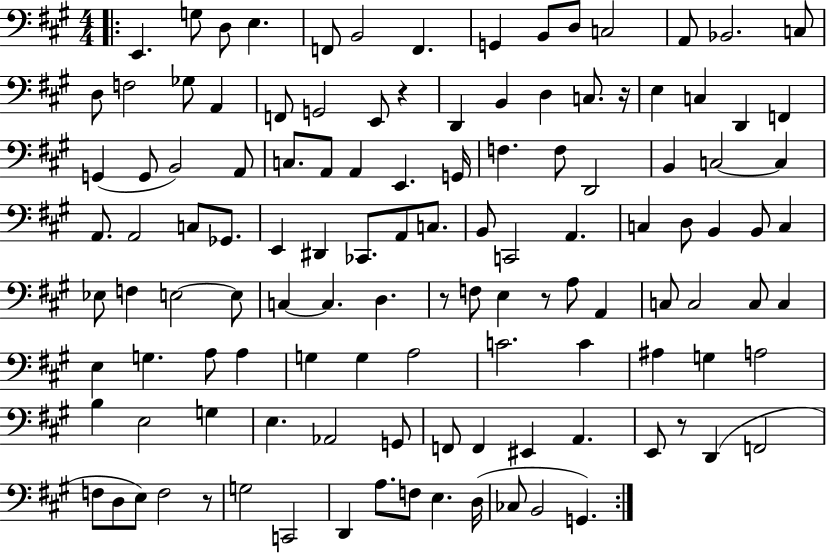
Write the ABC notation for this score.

X:1
T:
M:4/4
L:1/8
K:A clef=bass
|: E,,3 =G, D, E,3 | =F,, B,,4 =F,,3 | =G,,2 B,, D, =C,4 | A,, _B,,6 =C, |
D, =F,4 _G, A,,2 | =F,, =G,,4 E,, z2 | D,,2 B,,2 D,2 =C,3/2 z/2 | E,2 =C,2 D,,2 =F,,2 |
(=G,,2 =G,, B,,4) A,, | =C,3/2 A,, A,,2 E,,3 =G,,/2 | =F,3 =F, D,,4 | B,,2 =C,4- =C,2 |
A,,3/2 A,,4 =C, _G,,3/2 | E,,2 ^D,,2 _C,,3/2 A,, =C,3/2 | B,, =C,,4 A,,3 | =C,2 D, B,,2 B,, =C,2 |
_E, =F,2 =E,4- =E, | =C,2- =C,3 D,3 | z =F, E,2 z A, A,,2 | =C, =C,4 =C, =C,2 |
E,2 =G,3 A, A,2 | =G,2 =G,2 A,4 | =C6 =C2 | ^A,2 =G,2 =A,4 |
B,2 E,4 =G,2 | E,3 _A,,4 =G,, | =F,, =F,,2 ^E,,2 A,,3 | E,, z (D,,2 =F,,4 |
=F, D, E,) =F,4 z | =G,4 =C,,4 | D,,2 A,3/2 =F, E,3 (D,/2 | _C, B,,4 =G,,3) :|